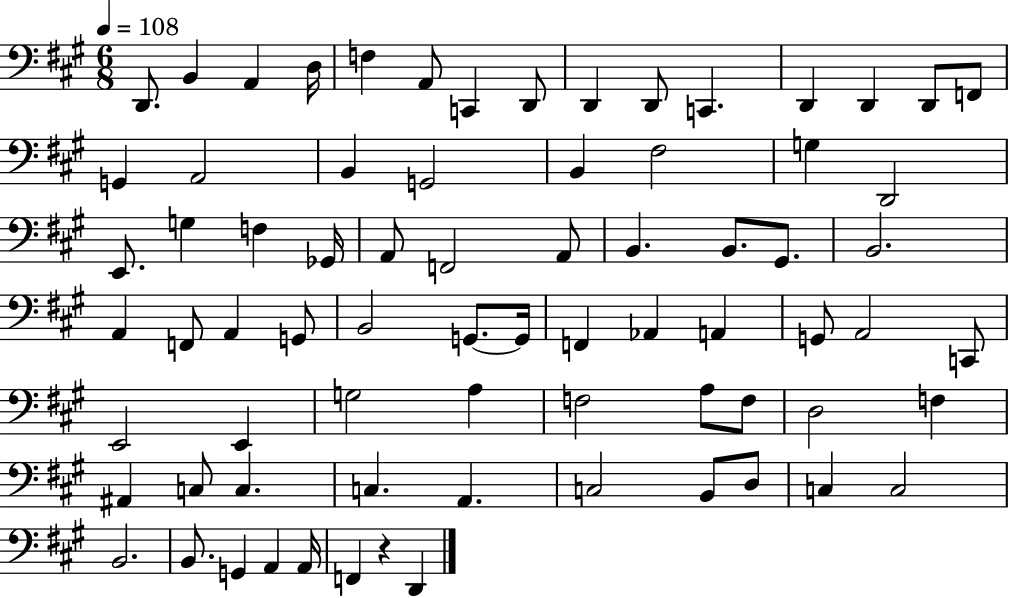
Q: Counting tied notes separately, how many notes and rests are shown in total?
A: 74